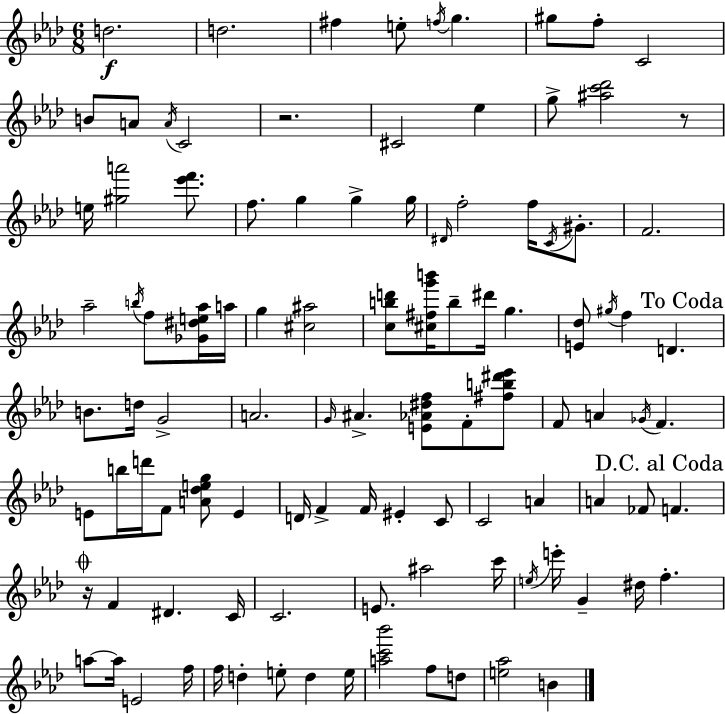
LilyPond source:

{
  \clef treble
  \numericTimeSignature
  \time 6/8
  \key f \minor
  d''2.\f | d''2. | fis''4 e''8-. \acciaccatura { f''16 } g''4. | gis''8 f''8-. c'2 | \break b'8 a'8 \acciaccatura { a'16 } c'2 | r2. | cis'2 ees''4 | g''8-> <ais'' c''' des'''>2 r8 | \break e''16 <gis'' a'''>2 <ees''' f'''>8. | f''8. g''4 g''4-> g''16 | \grace { dis'16 } f''2-. f''16 \acciaccatura { c'16 } gis'8.-. | f'2. | \break aes''2-- \acciaccatura { b''16 } f''8 <ges' dis'' e'' aes''>16 a''16 | g''4 <cis'' ais''>2 | <c'' b'' d'''>8 <cis'' fis'' g''' b'''>16 b''8-- dis'''16 g''4. | <e' des''>8 \acciaccatura { gis''16 } f''4 d'4. | \break \once \override Score.RehearsalMark.break-visibility = #begin-of-line-invisible \once \override Score.RehearsalMark.self-alignment-X = #RIGHT \mark "To Coda" b'8. d''16 g'2-> | a'2. | \grace { g'16 } ais'4.-> <e' aes' dis'' f''>8 f'8-. <fis'' b'' dis''' ees'''>8 | f'8 a'4 \acciaccatura { ges'16 } f'4. | \break e'8 b''16 d'''16 f'8 <a' des'' e'' g''>8 e'4 | d'16 f'4-> f'16 eis'4-. c'8 | c'2 a'4 | a'4 fes'8 f'4. | \break \once \override Score.RehearsalMark.break-visibility = #begin-of-line-invisible \once \override Score.RehearsalMark.self-alignment-X = #RIGHT \mark "D.C. al Coda" <>^\markup { \musicglyph "scripts.coda" } r16 f'4 dis'4. c'16 | c'2. | e'8. ais''2 c'''16 | \acciaccatura { e''16 } e'''16-. g'4-- dis''16 f''4.-. | \break a''8~ a''16 e'2 f''16 | f''16 d''4-. e''8-. d''4 e''16 | <a'' c''' bes'''>2 f''8 d''8 | <e'' aes''>2 b'4 | \break \bar "|."
}